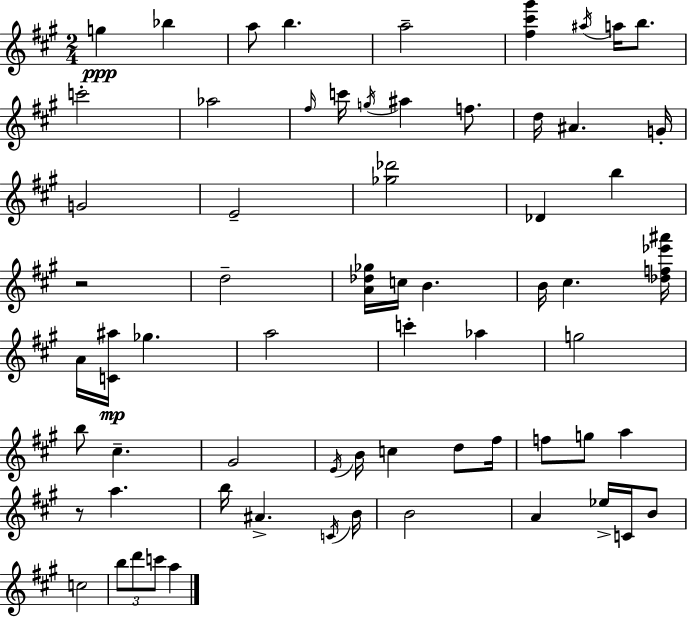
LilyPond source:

{
  \clef treble
  \numericTimeSignature
  \time 2/4
  \key a \major
  g''4\ppp bes''4 | a''8 b''4. | a''2-- | <fis'' cis''' gis'''>4 \acciaccatura { ais''16 } a''16 b''8. | \break c'''2-. | aes''2 | \grace { fis''16 } c'''16 \acciaccatura { g''16 } ais''4 f''8. | d''16 ais'4. g'16-. | \break g'2 | e'2-- | <ges'' des'''>2 | des'4 b''4 | \break r2 | d''2-- | <a' des'' ges''>16 c''16 b'4. | b'16 cis''4. <des'' f'' ees''' ais'''>16 | \break a'16 <c' ais''>16\mp ges''4. | a''2 | c'''4-. aes''4 | g''2 | \break b''8 cis''4.-- | gis'2 | \acciaccatura { e'16 } b'16 c''4 d''8 fis''16 | f''8 g''8 a''4 | \break r8 a''4. | b''16 ais'4.-> \acciaccatura { c'16 } b'16 | b'2 | a'4 ees''16-> c'16 b'8 | \break c''2 | \tuplet 3/2 { b''8 d'''8 c'''8 } a''4 | \bar "|."
}